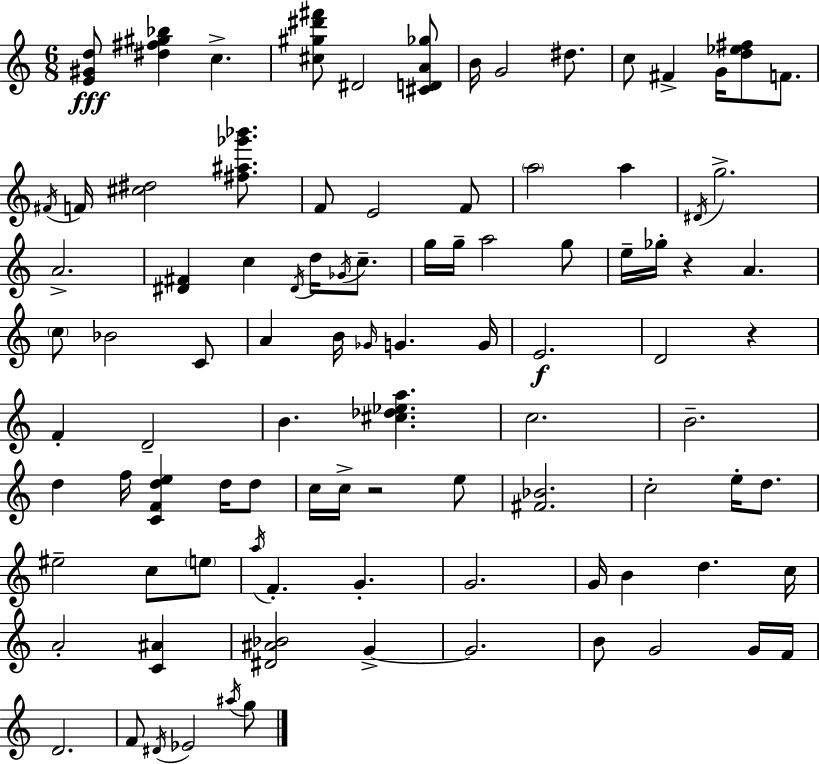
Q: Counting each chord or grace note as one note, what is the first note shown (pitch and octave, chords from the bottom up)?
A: [E4,G#4,D5]